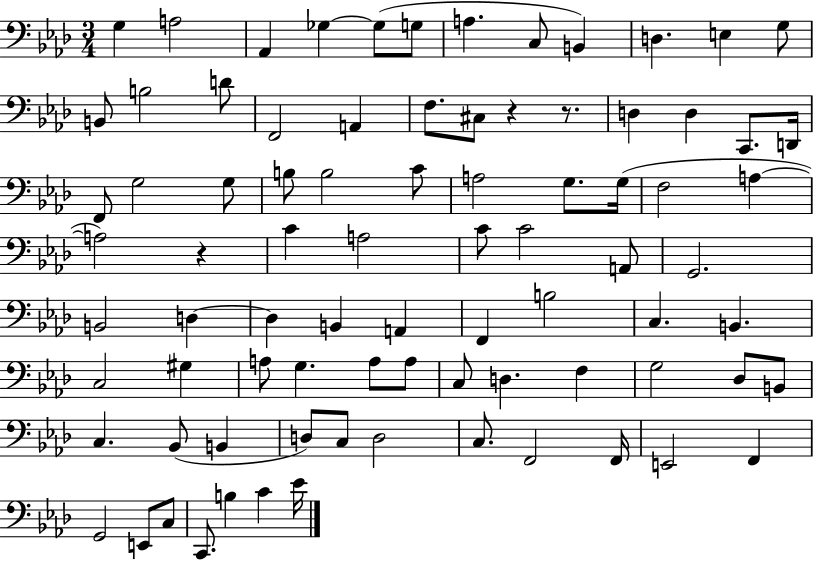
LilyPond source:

{
  \clef bass
  \numericTimeSignature
  \time 3/4
  \key aes \major
  g4 a2 | aes,4 ges4~ ges8( g8 | a4. c8 b,4) | d4. e4 g8 | \break b,8 b2 d'8 | f,2 a,4 | f8. cis8 r4 r8. | d4 d4 c,8. d,16 | \break f,8 g2 g8 | b8 b2 c'8 | a2 g8. g16( | f2 a4~ | \break a2) r4 | c'4 a2 | c'8 c'2 a,8 | g,2. | \break b,2 d4~ | d4 b,4 a,4 | f,4 b2 | c4. b,4. | \break c2 gis4 | a8 g4. a8 a8 | c8 d4. f4 | g2 des8 b,8 | \break c4. bes,8( b,4 | d8) c8 d2 | c8. f,2 f,16 | e,2 f,4 | \break g,2 e,8 c8 | c,8. b4 c'4 ees'16 | \bar "|."
}